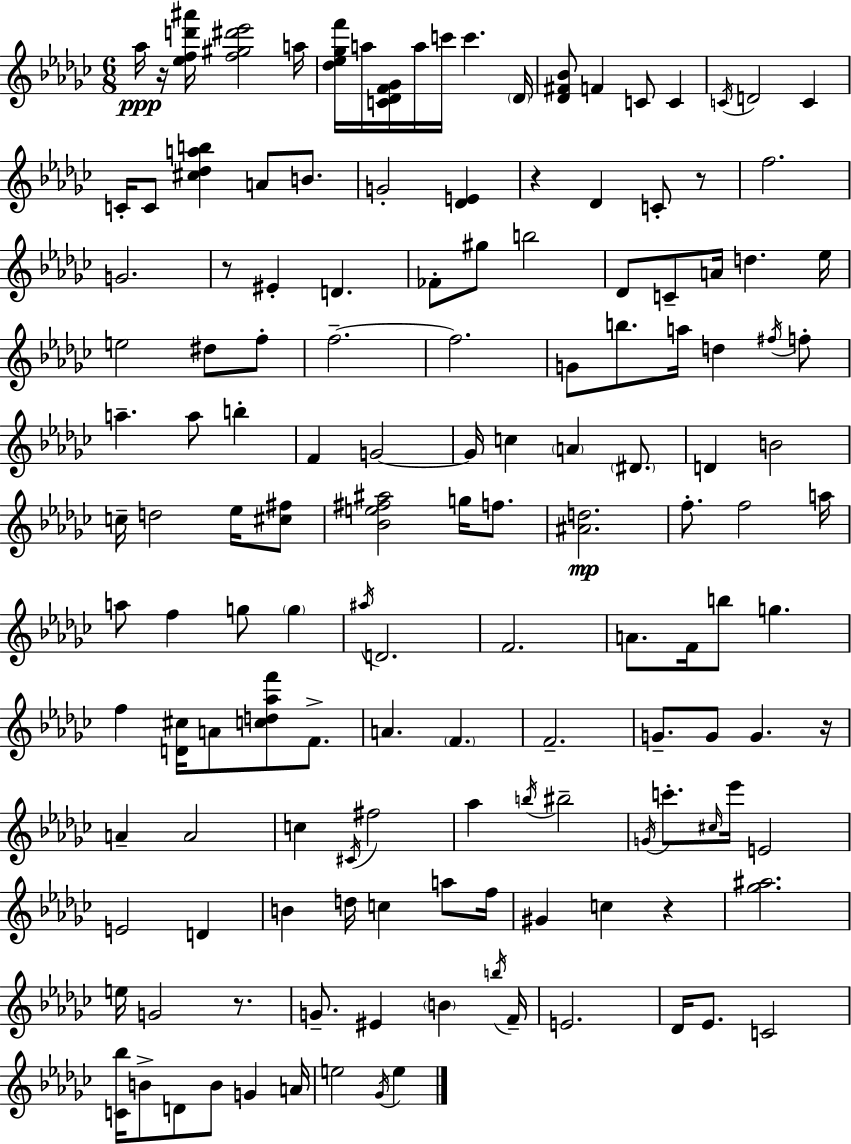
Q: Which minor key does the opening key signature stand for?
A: Eb minor